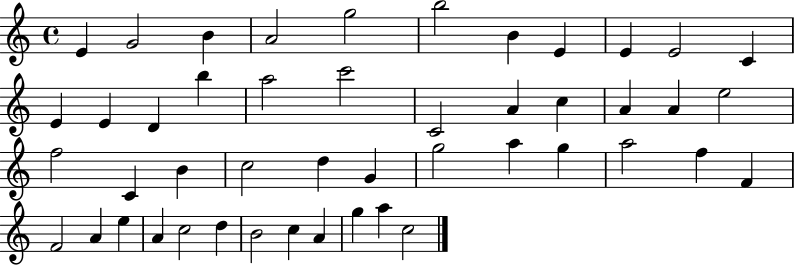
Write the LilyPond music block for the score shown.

{
  \clef treble
  \time 4/4
  \defaultTimeSignature
  \key c \major
  e'4 g'2 b'4 | a'2 g''2 | b''2 b'4 e'4 | e'4 e'2 c'4 | \break e'4 e'4 d'4 b''4 | a''2 c'''2 | c'2 a'4 c''4 | a'4 a'4 e''2 | \break f''2 c'4 b'4 | c''2 d''4 g'4 | g''2 a''4 g''4 | a''2 f''4 f'4 | \break f'2 a'4 e''4 | a'4 c''2 d''4 | b'2 c''4 a'4 | g''4 a''4 c''2 | \break \bar "|."
}